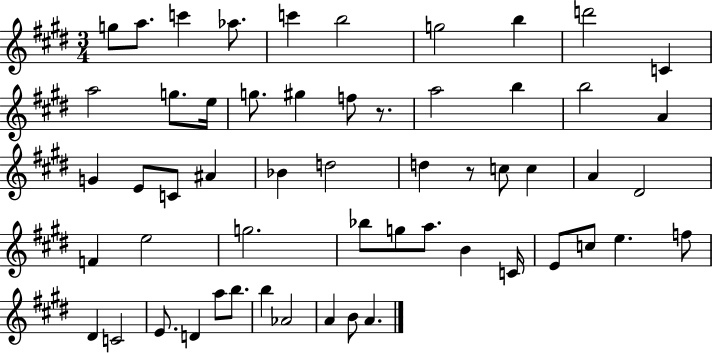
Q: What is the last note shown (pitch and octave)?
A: A4